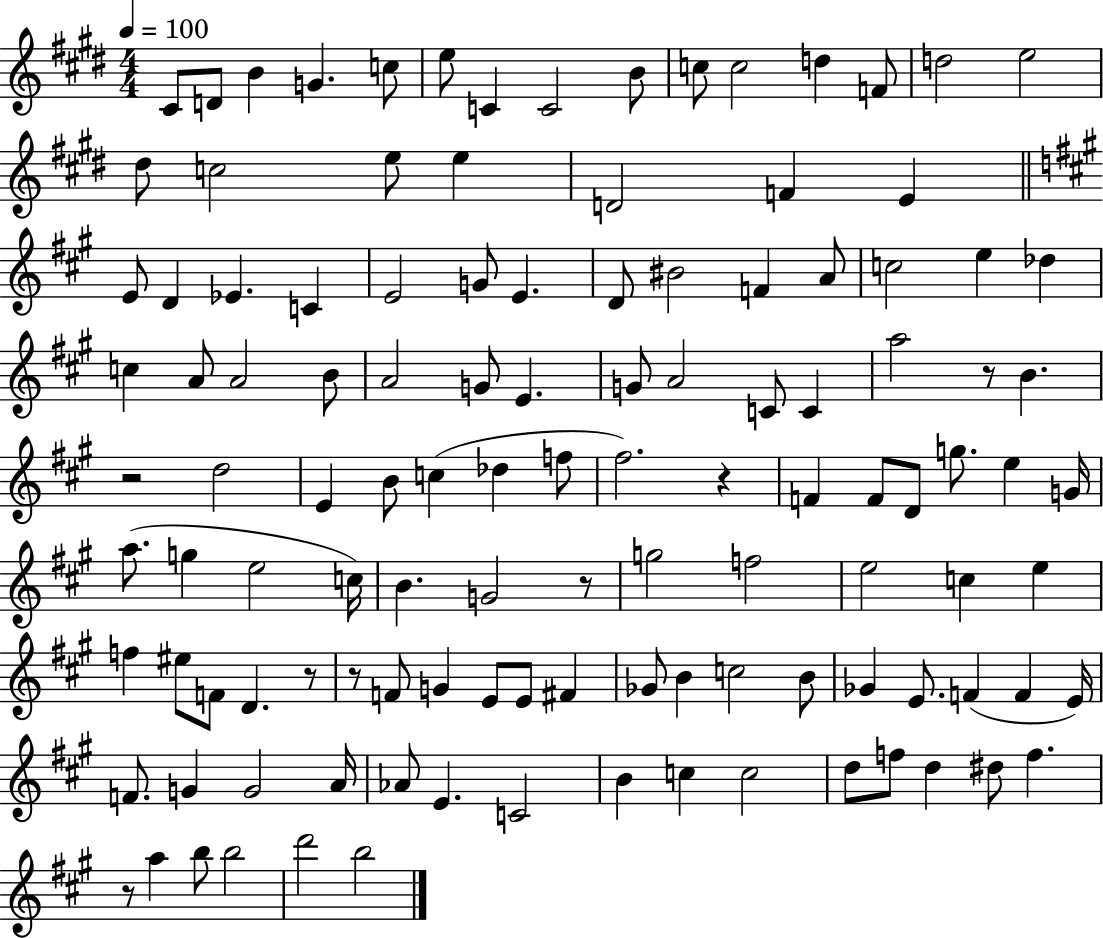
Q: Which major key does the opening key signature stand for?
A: E major